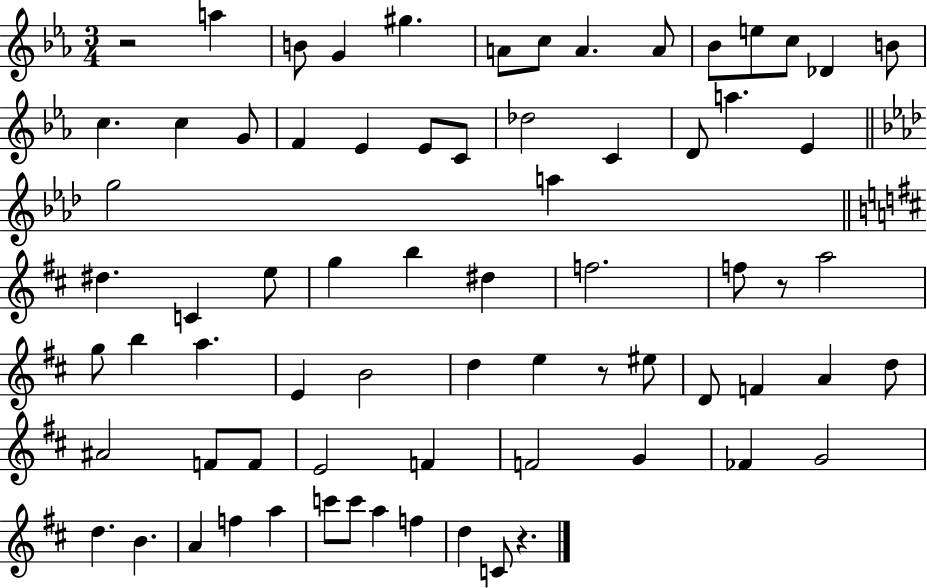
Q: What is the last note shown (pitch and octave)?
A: C4